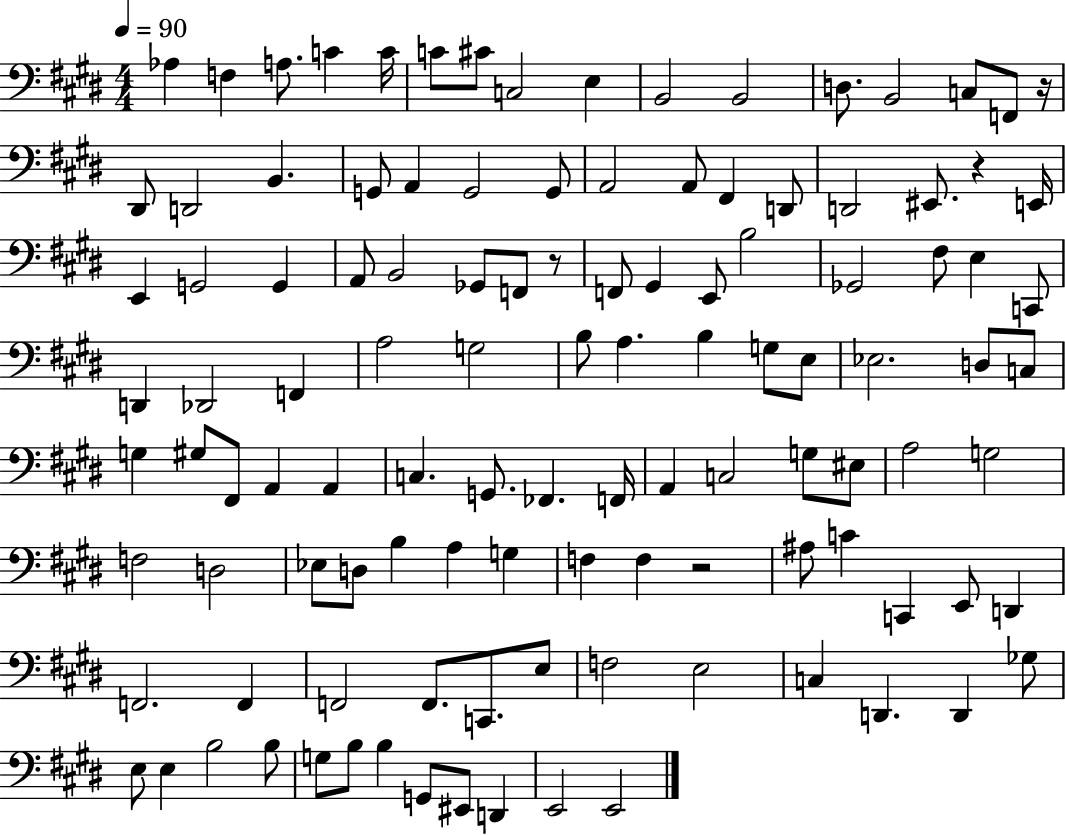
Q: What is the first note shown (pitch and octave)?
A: Ab3